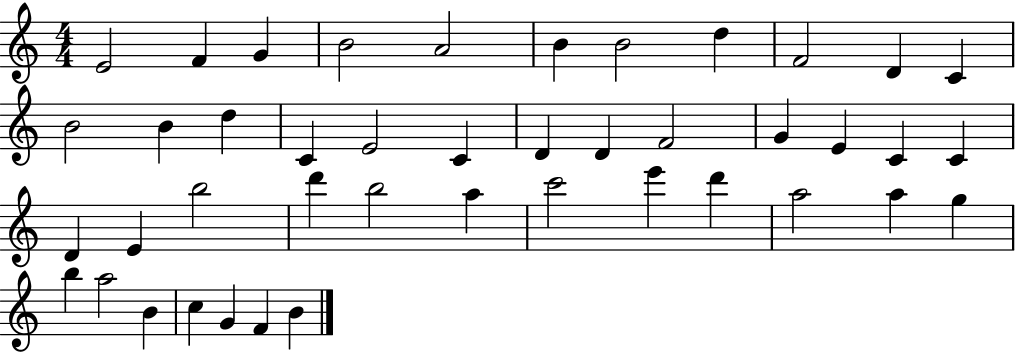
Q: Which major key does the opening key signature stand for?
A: C major